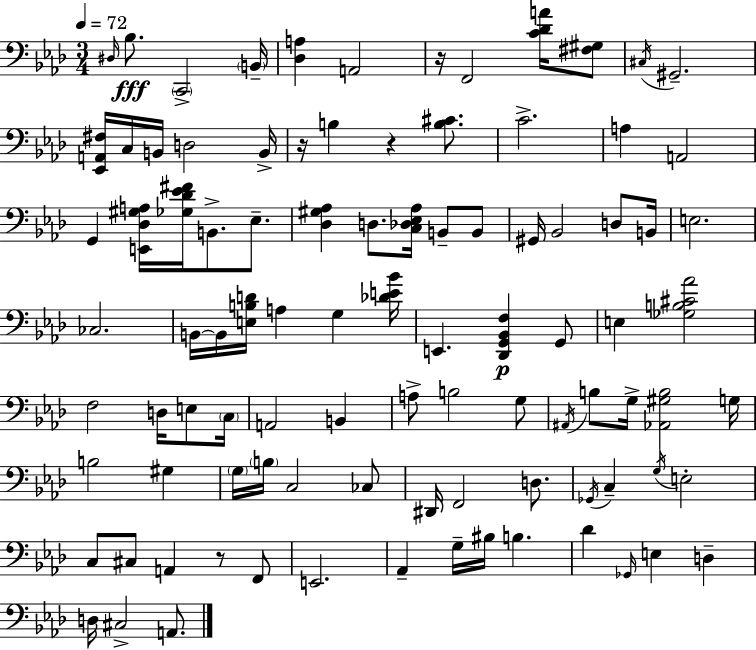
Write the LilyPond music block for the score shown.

{
  \clef bass
  \numericTimeSignature
  \time 3/4
  \key aes \major
  \tempo 4 = 72
  \grace { dis16 }\fff bes8. \parenthesize c,2-> \parenthesize b,16-- | <des a>4 a,2 | r16 f,2 <c' des' a'>16 <fis gis>8 | \acciaccatura { cis16 } gis,2.-- | \break <ees, a, fis>16 c16 b,16 d2 b,16-> | r16 b4 r4 <b cis'>8. | c'2.-> | a4 a,2 | \break g,4 <e, des gis a>16 <ges des' ees' fis'>16 b,8.-> ees8.-- | <des gis aes>4 d8. <c des ees aes>16 b,8-- b,8 | gis,16 bes,2 d8 b,16 | e2. | \break ces2. | b,16~ b,16 <e b d'>16 a4 g4 <des' e' bes'>16 | e,4. <des, g, bes, f>4\p g,8 | e4 <ges b cis' aes'>2 | \break f2 d16 e8 \parenthesize c16 | a,2 b,4 | a8-> b2 g8 | \acciaccatura { ais,16 } b8 g16-> <aes, gis b>2 g16 | \break b2 gis4 | \parenthesize g16 \parenthesize b16 c2 ces8 | dis,16 f,2 d8. | \acciaccatura { ges,16 } c4-- \acciaccatura { g16 } e2-. | \break c8 cis8 a,4 r8 f,8 | e,2. | aes,4-- g16-- bis16 b4. | des'4 \grace { ges,16 } e4 d4-- | \break d16 cis2-> a,8. | \bar "|."
}